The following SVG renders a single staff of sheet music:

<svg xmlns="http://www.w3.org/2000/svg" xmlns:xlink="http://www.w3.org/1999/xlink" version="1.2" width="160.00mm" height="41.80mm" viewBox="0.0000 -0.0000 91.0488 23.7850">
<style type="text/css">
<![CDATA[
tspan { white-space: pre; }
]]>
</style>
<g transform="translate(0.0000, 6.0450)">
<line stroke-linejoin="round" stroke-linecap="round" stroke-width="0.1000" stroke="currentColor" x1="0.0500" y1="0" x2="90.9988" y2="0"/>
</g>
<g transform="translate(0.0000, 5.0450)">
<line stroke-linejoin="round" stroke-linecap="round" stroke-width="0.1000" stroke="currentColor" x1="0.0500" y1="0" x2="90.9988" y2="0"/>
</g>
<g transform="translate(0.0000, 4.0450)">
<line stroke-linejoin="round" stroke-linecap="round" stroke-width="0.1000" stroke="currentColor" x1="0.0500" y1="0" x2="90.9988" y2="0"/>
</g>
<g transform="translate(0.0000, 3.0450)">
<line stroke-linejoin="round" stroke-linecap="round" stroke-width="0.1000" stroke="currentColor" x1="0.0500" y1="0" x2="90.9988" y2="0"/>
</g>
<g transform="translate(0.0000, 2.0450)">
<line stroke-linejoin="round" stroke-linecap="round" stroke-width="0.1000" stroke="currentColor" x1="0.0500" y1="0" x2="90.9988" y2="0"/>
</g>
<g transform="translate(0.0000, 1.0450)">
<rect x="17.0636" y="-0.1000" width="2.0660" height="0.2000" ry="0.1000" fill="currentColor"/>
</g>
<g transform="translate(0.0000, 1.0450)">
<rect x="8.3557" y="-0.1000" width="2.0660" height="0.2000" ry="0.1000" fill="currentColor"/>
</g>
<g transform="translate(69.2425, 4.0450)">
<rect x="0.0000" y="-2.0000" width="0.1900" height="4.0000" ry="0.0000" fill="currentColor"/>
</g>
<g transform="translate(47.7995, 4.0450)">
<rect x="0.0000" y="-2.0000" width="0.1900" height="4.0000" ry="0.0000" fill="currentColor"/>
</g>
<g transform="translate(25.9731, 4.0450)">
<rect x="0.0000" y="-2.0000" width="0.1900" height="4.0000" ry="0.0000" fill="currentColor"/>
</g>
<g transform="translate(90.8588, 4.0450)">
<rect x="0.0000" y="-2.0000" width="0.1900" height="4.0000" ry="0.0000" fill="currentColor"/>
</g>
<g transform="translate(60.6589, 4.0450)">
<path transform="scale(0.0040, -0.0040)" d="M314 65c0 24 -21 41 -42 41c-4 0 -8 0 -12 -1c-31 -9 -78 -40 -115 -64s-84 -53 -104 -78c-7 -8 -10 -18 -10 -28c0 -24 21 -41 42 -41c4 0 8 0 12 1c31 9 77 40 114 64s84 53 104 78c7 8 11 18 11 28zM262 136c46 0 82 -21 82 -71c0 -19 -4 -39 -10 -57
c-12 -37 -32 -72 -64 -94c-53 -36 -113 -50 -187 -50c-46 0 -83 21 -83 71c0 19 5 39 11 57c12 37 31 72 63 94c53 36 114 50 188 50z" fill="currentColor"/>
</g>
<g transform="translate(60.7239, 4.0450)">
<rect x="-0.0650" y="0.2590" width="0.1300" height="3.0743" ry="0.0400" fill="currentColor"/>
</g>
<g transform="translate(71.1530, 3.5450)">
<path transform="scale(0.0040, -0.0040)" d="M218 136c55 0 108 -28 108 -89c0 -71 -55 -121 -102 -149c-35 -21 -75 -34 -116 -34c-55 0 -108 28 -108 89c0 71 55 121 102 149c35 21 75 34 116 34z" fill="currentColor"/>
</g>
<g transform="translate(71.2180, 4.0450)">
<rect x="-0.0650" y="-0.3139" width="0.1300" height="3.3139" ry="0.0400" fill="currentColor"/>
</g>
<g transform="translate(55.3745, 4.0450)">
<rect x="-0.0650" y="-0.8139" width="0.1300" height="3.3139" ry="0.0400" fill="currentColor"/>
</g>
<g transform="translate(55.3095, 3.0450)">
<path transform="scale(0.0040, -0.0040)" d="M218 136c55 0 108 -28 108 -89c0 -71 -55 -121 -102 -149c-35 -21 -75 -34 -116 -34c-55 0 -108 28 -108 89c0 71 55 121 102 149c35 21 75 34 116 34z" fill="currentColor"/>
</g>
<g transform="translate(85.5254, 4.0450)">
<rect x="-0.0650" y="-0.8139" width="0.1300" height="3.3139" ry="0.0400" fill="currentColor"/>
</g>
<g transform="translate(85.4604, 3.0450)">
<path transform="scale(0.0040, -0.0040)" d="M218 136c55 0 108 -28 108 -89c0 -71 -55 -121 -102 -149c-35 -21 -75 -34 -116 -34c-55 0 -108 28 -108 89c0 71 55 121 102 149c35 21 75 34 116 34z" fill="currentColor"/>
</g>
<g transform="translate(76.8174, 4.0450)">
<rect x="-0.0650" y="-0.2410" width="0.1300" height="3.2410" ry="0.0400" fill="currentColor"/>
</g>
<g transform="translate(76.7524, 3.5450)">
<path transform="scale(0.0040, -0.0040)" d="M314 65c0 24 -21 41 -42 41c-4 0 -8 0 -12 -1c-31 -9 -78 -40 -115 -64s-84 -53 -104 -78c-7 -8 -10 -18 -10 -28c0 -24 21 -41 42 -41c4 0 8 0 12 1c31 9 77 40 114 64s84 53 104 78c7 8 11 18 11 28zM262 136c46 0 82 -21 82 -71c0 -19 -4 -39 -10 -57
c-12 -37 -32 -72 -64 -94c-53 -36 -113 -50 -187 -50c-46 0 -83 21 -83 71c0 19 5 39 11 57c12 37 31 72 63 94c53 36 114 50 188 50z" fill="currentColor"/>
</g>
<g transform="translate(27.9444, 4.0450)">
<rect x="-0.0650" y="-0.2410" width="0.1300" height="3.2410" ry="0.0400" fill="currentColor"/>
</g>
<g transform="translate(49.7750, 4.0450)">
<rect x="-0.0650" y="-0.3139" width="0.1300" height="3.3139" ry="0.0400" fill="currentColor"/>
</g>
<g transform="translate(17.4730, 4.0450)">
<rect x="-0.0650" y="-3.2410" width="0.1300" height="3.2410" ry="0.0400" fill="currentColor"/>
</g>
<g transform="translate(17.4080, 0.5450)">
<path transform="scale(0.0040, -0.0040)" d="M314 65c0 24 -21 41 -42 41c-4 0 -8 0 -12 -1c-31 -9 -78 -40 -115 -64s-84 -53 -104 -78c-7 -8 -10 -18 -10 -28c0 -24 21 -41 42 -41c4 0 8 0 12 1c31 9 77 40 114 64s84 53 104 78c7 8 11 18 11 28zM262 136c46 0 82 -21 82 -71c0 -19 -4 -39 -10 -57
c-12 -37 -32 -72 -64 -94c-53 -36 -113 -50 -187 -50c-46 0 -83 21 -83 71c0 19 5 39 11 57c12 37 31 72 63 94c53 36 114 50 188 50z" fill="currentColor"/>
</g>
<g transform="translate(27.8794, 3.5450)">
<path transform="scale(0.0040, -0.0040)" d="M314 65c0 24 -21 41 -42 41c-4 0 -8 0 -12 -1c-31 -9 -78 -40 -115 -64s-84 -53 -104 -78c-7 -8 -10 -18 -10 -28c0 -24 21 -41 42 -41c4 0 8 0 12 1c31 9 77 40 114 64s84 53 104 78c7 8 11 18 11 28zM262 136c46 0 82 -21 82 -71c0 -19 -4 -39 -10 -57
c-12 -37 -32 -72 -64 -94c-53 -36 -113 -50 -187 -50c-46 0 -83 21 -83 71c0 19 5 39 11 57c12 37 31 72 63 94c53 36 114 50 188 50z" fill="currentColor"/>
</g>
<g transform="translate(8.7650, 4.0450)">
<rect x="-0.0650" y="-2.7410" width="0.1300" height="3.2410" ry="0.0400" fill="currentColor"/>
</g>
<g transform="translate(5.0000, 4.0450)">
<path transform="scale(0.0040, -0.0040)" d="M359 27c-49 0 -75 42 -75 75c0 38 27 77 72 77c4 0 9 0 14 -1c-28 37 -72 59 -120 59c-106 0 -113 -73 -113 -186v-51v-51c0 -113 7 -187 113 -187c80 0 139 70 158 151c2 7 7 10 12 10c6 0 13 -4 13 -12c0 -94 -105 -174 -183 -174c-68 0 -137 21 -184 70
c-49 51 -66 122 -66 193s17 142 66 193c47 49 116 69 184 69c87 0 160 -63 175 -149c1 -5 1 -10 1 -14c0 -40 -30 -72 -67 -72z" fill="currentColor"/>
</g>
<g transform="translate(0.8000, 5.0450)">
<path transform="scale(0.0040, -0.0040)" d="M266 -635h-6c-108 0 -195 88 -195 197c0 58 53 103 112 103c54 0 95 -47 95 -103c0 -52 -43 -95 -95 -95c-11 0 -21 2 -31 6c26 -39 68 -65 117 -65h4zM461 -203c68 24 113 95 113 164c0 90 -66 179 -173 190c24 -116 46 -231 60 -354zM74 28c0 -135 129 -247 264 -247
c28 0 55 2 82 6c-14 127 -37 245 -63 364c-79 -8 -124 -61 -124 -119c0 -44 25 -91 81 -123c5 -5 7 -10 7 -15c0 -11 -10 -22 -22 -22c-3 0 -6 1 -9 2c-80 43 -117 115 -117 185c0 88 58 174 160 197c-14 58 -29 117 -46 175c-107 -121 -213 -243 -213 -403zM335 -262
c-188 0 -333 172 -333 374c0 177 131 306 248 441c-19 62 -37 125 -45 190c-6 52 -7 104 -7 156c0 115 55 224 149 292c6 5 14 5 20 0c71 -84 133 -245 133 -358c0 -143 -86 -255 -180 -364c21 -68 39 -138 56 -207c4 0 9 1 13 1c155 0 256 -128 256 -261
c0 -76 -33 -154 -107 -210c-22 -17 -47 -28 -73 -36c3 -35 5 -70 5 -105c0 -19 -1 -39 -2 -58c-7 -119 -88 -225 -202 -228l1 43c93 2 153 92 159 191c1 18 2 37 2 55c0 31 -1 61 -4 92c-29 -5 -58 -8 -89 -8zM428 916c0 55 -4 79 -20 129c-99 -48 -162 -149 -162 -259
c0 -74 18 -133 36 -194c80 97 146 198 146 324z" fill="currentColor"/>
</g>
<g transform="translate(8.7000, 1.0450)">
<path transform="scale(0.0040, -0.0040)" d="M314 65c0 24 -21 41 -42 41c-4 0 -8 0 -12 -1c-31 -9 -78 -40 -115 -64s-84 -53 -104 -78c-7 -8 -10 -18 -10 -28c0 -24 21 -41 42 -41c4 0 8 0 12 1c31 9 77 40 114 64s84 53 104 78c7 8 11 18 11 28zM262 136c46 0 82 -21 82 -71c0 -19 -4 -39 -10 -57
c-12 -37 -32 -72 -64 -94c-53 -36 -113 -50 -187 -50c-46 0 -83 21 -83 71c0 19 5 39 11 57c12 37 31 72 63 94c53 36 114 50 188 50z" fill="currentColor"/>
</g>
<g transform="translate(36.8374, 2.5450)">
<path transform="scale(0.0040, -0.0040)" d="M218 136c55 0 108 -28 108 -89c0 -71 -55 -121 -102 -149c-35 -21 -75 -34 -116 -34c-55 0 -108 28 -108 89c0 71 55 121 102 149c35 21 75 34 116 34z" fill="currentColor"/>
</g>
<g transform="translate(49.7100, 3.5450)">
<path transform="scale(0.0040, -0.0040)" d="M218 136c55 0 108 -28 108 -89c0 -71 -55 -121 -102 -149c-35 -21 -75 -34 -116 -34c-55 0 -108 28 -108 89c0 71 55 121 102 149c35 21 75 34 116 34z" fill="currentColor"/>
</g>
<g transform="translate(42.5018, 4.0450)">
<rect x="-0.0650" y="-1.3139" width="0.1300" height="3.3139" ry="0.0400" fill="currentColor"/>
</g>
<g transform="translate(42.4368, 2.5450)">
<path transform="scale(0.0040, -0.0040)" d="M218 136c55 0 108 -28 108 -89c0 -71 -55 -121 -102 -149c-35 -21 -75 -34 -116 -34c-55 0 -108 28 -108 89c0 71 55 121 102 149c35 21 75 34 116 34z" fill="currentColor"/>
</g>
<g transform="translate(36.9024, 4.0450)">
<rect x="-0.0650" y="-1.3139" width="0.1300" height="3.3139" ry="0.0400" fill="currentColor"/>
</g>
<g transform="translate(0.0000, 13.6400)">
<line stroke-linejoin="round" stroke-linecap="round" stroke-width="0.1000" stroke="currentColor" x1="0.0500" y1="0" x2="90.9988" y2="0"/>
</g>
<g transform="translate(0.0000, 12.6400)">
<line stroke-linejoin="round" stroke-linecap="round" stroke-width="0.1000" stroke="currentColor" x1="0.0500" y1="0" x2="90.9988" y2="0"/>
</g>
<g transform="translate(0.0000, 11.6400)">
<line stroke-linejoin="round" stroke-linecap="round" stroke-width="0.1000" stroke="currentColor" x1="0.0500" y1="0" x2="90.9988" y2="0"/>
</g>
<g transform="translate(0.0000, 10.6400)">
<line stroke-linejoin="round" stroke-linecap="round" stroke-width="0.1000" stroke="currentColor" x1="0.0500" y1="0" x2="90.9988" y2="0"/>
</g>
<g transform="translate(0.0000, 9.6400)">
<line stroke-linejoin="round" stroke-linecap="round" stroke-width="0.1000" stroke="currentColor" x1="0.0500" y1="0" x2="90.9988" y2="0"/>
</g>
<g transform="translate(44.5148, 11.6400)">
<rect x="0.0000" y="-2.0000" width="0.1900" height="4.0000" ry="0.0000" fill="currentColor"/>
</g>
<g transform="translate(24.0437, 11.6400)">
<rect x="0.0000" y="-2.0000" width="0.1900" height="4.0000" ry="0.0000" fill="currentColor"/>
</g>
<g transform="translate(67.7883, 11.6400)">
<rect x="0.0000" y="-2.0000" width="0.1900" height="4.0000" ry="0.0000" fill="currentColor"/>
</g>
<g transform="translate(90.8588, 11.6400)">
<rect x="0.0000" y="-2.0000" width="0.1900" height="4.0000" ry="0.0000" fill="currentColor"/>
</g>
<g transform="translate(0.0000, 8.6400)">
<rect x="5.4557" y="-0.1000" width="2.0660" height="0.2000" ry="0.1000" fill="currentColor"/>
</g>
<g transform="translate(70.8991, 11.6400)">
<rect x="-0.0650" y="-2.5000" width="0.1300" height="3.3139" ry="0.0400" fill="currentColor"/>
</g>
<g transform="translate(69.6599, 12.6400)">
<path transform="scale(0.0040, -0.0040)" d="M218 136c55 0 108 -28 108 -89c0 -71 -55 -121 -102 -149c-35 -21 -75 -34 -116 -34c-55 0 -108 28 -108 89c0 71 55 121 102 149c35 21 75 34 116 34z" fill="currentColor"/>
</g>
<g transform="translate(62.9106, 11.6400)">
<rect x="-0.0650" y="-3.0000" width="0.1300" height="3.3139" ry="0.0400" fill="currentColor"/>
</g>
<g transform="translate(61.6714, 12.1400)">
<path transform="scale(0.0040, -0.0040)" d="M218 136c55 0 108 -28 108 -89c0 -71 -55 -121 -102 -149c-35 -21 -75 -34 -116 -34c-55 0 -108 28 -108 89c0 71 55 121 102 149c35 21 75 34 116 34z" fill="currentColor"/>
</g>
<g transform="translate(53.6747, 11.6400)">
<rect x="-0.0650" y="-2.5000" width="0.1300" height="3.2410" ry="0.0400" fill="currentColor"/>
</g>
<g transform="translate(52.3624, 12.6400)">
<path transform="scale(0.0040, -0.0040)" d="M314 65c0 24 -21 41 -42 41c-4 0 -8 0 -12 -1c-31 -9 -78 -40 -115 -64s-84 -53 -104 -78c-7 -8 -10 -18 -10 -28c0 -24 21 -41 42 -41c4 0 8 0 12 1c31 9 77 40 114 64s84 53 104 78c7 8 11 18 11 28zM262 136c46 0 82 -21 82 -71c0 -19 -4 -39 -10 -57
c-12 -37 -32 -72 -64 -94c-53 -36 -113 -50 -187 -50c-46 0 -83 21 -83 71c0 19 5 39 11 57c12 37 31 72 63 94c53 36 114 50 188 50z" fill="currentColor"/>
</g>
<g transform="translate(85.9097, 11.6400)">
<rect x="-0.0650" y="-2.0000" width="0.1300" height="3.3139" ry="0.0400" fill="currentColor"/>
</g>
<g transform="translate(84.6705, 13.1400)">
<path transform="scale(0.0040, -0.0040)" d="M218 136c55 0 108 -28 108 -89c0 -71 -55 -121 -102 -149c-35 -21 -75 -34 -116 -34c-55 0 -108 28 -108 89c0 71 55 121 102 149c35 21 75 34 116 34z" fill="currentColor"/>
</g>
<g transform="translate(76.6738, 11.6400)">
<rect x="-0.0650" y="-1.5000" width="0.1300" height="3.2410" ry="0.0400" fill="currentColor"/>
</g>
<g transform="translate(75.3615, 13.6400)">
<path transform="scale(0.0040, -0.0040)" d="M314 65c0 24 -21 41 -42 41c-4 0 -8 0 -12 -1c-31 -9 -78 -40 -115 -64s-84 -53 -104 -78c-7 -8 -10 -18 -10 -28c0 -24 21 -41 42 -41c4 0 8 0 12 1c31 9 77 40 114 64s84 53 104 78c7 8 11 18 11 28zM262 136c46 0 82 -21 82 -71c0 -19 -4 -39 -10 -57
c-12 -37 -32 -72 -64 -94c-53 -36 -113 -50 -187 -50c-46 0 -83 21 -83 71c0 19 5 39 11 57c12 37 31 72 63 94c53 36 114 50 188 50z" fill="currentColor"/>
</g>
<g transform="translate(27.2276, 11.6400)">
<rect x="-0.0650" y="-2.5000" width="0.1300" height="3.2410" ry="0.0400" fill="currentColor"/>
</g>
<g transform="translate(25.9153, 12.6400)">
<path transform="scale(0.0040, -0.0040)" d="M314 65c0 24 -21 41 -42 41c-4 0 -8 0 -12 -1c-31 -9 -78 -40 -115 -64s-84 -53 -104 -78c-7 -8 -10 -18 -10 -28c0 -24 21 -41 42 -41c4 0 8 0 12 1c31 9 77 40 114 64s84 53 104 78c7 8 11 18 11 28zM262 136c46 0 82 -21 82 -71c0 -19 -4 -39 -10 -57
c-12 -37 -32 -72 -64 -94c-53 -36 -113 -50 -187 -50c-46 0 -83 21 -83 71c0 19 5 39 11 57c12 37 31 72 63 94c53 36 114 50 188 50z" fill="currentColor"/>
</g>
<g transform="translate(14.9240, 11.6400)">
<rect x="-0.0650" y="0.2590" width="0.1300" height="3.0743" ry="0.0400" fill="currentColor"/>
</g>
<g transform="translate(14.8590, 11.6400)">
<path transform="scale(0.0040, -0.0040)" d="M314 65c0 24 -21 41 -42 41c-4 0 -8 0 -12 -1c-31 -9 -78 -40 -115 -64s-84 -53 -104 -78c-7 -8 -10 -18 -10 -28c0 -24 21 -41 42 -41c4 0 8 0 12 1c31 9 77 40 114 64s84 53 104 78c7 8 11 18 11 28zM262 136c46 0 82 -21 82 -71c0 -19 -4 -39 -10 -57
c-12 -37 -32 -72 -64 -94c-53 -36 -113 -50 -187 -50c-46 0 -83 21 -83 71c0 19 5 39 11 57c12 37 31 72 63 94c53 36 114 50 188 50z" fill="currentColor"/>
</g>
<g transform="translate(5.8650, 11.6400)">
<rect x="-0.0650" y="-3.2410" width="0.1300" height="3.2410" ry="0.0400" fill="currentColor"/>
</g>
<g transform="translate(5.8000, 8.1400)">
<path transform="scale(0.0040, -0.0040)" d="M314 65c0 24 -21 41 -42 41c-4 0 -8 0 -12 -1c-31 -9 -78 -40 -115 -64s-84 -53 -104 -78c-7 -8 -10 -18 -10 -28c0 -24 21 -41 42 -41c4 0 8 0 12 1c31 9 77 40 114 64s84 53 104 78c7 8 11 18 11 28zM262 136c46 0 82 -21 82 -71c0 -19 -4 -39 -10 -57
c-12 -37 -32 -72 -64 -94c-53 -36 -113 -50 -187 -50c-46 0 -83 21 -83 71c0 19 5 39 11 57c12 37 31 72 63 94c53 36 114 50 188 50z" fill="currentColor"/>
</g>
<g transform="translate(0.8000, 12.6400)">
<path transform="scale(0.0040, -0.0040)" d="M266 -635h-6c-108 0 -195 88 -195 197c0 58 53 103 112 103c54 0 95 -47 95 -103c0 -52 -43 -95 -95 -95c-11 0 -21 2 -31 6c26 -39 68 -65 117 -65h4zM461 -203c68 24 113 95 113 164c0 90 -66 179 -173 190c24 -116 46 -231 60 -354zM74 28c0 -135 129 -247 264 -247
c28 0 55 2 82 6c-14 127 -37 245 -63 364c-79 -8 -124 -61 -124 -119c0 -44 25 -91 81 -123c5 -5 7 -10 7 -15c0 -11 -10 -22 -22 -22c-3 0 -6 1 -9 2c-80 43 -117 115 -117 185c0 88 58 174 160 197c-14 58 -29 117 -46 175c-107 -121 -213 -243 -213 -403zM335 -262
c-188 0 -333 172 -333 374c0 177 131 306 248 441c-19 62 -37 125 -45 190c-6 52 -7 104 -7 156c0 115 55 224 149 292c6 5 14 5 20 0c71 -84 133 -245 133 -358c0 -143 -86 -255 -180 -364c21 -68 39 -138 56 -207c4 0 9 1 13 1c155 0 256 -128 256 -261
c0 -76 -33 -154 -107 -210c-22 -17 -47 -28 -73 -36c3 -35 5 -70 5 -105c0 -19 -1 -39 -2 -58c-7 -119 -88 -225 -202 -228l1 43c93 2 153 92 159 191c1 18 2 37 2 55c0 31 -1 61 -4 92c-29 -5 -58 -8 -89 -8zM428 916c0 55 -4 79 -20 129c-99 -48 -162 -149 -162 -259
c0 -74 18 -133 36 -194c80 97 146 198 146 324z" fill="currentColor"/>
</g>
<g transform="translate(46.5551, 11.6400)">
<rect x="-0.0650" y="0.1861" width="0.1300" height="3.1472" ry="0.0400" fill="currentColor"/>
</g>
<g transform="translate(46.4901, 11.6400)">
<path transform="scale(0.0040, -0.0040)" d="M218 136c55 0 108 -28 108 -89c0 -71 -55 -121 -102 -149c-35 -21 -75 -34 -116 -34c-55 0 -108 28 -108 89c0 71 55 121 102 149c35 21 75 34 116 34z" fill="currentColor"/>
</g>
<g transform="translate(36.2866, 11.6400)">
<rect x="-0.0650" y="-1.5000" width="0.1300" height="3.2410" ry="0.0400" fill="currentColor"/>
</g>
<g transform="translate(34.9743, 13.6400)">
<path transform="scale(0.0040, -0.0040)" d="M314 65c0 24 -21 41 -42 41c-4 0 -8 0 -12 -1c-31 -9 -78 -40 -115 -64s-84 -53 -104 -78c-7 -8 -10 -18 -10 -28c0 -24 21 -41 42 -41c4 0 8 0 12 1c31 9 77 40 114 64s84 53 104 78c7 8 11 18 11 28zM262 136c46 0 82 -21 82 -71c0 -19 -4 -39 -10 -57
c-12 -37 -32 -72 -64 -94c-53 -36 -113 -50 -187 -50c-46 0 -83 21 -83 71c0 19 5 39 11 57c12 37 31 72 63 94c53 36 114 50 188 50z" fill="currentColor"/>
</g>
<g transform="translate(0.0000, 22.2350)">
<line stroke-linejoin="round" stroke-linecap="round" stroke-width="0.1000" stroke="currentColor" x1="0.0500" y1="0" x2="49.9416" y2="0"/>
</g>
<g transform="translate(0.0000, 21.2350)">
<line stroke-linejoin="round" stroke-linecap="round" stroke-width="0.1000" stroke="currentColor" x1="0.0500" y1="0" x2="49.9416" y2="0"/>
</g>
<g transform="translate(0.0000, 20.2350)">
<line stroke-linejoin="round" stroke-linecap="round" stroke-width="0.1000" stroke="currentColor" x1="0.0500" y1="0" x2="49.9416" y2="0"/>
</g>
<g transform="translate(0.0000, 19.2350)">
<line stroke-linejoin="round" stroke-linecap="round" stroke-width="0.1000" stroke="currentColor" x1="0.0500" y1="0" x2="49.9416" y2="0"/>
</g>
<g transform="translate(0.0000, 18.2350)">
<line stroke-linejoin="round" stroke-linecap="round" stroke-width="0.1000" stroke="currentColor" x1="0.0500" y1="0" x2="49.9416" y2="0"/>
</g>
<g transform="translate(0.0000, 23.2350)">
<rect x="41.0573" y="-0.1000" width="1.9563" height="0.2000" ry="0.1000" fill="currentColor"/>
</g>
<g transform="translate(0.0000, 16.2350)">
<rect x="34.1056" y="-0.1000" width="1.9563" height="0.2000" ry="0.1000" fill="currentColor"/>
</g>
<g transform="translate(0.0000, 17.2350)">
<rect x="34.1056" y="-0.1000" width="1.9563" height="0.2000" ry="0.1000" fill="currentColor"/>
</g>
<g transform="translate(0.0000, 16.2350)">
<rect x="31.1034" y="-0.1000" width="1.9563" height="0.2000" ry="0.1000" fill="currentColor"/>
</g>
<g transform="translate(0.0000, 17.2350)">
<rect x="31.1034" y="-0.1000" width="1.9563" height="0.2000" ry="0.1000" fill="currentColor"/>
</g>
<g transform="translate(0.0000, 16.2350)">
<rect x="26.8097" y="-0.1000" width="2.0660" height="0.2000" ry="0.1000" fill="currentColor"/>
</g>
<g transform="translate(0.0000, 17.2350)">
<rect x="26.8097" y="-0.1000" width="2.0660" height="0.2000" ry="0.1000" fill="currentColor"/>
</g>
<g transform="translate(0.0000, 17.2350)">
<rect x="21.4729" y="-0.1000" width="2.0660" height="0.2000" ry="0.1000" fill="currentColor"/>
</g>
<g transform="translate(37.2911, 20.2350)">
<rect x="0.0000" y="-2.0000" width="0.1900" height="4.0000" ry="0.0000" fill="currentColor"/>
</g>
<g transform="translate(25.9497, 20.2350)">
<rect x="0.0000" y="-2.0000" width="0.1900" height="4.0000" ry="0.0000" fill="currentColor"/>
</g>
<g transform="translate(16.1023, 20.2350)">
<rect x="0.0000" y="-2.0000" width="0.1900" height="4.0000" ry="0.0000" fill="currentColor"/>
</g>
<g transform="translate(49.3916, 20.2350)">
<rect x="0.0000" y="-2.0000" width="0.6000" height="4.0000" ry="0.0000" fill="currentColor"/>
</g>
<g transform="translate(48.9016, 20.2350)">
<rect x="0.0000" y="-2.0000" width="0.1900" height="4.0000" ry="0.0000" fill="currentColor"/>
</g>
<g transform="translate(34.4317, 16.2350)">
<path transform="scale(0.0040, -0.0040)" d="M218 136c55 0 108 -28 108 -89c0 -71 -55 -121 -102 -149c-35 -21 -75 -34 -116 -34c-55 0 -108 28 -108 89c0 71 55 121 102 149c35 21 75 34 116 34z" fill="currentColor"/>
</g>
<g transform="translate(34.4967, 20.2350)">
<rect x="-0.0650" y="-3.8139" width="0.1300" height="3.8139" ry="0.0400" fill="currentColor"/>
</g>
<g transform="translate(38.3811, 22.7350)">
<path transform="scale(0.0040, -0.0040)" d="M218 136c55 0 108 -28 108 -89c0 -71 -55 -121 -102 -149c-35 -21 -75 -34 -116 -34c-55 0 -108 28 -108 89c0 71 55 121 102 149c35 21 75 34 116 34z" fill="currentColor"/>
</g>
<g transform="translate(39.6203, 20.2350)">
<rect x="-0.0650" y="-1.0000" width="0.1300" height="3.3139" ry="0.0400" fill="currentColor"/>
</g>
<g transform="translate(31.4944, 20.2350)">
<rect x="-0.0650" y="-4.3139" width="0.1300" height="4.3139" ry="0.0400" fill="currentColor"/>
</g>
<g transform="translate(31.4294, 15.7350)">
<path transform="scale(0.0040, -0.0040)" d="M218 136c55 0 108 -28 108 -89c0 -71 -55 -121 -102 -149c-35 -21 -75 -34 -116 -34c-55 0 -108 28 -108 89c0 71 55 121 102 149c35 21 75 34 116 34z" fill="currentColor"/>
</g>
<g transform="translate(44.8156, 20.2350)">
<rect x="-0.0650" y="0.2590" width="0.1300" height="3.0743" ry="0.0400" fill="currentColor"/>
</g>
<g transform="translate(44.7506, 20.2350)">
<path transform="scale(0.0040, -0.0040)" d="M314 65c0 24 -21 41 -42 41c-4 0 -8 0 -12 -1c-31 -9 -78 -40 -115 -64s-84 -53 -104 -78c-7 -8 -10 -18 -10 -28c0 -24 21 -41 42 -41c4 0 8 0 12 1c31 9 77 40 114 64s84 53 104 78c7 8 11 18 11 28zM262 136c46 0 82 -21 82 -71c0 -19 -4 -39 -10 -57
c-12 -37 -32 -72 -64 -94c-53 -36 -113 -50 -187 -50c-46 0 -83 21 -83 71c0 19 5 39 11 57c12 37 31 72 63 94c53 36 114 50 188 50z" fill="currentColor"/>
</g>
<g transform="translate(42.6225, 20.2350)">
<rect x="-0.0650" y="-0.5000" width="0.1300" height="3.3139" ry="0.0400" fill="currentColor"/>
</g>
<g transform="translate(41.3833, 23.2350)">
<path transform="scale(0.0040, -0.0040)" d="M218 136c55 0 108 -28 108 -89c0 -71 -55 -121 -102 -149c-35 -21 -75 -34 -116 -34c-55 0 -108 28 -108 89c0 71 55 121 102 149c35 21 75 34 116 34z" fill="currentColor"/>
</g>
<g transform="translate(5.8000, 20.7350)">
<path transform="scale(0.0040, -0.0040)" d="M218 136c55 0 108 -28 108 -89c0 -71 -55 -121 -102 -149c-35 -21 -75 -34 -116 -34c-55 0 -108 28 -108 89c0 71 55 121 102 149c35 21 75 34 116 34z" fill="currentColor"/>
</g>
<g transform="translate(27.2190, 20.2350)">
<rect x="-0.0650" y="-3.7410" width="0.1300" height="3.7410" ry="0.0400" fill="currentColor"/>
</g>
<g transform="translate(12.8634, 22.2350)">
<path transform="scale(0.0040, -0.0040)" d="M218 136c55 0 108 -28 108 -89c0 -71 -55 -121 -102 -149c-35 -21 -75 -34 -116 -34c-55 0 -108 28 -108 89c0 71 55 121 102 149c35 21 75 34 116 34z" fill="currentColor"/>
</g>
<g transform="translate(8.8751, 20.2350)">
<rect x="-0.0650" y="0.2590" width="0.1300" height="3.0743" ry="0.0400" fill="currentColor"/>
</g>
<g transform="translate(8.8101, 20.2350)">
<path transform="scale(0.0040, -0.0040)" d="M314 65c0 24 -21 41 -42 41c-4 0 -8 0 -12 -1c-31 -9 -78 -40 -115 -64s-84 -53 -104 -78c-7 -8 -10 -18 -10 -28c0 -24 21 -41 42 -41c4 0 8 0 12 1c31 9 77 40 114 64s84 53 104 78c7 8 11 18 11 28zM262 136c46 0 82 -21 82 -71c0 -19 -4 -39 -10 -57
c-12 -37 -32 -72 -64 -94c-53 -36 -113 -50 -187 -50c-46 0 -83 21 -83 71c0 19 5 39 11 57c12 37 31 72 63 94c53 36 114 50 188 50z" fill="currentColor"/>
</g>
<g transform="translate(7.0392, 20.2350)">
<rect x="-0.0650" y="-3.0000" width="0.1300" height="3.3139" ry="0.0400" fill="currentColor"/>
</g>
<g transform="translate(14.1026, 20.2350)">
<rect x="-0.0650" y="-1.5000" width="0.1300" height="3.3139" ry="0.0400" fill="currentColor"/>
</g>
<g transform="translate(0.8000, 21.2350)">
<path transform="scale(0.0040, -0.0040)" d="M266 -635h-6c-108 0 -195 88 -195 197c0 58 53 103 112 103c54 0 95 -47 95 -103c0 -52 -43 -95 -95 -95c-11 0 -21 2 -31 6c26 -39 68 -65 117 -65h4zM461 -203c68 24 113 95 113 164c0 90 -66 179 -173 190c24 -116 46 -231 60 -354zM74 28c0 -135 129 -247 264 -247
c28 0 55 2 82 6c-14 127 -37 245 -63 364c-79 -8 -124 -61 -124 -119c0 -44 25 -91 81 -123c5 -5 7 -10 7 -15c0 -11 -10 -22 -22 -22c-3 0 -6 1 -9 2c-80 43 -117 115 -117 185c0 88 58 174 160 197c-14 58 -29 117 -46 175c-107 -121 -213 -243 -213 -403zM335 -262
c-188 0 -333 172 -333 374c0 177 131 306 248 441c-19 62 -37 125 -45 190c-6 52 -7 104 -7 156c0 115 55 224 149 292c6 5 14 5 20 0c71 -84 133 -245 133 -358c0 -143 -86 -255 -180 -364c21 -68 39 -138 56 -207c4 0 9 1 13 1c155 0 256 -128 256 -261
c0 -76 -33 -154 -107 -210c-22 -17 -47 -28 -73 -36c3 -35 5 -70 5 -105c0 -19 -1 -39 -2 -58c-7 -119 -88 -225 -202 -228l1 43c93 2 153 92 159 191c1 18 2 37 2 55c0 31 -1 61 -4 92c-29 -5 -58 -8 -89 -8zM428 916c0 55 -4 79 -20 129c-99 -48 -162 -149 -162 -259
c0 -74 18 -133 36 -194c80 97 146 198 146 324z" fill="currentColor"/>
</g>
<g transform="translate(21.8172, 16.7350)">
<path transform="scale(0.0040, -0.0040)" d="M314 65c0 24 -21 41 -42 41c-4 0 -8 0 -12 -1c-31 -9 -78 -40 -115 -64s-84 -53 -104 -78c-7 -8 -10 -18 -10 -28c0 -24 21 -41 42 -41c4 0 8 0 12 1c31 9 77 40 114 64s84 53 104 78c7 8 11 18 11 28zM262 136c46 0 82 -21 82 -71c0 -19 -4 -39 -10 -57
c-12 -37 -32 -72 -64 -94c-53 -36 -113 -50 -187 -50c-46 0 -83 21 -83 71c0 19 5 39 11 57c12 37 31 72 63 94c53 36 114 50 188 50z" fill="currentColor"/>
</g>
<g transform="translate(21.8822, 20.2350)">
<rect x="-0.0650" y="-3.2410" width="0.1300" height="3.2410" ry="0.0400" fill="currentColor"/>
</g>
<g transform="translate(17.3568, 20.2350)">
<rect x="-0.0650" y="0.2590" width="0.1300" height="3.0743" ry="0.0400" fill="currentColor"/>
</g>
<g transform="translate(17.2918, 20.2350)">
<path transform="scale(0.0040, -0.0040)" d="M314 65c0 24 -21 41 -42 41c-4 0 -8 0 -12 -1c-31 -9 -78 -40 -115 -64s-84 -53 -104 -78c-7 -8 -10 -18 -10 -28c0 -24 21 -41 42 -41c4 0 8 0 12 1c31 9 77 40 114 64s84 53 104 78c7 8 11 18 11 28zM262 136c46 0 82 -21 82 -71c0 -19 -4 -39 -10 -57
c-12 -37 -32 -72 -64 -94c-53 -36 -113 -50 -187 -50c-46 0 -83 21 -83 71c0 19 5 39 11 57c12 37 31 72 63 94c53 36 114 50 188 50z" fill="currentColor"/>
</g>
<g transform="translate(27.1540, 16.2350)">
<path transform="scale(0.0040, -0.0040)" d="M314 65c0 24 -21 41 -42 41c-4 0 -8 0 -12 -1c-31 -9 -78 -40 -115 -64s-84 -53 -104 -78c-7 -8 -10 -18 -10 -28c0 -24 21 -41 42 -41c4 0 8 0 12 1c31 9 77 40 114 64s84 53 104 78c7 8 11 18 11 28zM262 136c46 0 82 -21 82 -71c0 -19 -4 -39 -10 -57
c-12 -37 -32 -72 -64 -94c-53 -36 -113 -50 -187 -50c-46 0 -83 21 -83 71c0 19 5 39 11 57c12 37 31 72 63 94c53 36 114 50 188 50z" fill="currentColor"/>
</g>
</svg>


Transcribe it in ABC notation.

X:1
T:
M:C
L:1/8
K:C
a4 b4 | c4 e2 e2 | c2 d2 B4 | c2 c4 d2 |
b4 B4 | G4 E4 | B2 G4 A2 | G2 E4 F2 |
A2 B4 E2 | B4 b4 | c'4 d'2 c'2 | D2 C2 B4 |]